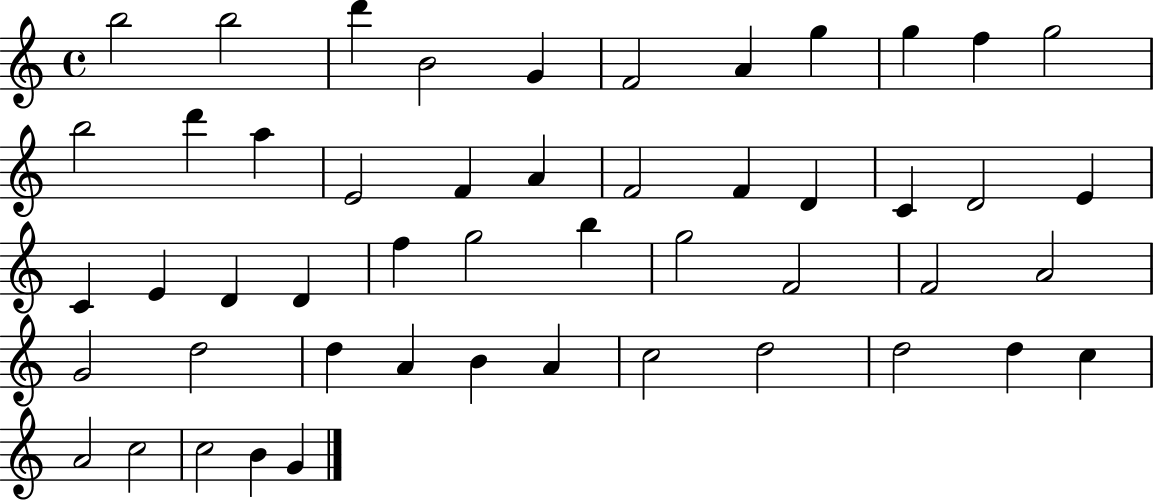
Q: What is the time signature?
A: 4/4